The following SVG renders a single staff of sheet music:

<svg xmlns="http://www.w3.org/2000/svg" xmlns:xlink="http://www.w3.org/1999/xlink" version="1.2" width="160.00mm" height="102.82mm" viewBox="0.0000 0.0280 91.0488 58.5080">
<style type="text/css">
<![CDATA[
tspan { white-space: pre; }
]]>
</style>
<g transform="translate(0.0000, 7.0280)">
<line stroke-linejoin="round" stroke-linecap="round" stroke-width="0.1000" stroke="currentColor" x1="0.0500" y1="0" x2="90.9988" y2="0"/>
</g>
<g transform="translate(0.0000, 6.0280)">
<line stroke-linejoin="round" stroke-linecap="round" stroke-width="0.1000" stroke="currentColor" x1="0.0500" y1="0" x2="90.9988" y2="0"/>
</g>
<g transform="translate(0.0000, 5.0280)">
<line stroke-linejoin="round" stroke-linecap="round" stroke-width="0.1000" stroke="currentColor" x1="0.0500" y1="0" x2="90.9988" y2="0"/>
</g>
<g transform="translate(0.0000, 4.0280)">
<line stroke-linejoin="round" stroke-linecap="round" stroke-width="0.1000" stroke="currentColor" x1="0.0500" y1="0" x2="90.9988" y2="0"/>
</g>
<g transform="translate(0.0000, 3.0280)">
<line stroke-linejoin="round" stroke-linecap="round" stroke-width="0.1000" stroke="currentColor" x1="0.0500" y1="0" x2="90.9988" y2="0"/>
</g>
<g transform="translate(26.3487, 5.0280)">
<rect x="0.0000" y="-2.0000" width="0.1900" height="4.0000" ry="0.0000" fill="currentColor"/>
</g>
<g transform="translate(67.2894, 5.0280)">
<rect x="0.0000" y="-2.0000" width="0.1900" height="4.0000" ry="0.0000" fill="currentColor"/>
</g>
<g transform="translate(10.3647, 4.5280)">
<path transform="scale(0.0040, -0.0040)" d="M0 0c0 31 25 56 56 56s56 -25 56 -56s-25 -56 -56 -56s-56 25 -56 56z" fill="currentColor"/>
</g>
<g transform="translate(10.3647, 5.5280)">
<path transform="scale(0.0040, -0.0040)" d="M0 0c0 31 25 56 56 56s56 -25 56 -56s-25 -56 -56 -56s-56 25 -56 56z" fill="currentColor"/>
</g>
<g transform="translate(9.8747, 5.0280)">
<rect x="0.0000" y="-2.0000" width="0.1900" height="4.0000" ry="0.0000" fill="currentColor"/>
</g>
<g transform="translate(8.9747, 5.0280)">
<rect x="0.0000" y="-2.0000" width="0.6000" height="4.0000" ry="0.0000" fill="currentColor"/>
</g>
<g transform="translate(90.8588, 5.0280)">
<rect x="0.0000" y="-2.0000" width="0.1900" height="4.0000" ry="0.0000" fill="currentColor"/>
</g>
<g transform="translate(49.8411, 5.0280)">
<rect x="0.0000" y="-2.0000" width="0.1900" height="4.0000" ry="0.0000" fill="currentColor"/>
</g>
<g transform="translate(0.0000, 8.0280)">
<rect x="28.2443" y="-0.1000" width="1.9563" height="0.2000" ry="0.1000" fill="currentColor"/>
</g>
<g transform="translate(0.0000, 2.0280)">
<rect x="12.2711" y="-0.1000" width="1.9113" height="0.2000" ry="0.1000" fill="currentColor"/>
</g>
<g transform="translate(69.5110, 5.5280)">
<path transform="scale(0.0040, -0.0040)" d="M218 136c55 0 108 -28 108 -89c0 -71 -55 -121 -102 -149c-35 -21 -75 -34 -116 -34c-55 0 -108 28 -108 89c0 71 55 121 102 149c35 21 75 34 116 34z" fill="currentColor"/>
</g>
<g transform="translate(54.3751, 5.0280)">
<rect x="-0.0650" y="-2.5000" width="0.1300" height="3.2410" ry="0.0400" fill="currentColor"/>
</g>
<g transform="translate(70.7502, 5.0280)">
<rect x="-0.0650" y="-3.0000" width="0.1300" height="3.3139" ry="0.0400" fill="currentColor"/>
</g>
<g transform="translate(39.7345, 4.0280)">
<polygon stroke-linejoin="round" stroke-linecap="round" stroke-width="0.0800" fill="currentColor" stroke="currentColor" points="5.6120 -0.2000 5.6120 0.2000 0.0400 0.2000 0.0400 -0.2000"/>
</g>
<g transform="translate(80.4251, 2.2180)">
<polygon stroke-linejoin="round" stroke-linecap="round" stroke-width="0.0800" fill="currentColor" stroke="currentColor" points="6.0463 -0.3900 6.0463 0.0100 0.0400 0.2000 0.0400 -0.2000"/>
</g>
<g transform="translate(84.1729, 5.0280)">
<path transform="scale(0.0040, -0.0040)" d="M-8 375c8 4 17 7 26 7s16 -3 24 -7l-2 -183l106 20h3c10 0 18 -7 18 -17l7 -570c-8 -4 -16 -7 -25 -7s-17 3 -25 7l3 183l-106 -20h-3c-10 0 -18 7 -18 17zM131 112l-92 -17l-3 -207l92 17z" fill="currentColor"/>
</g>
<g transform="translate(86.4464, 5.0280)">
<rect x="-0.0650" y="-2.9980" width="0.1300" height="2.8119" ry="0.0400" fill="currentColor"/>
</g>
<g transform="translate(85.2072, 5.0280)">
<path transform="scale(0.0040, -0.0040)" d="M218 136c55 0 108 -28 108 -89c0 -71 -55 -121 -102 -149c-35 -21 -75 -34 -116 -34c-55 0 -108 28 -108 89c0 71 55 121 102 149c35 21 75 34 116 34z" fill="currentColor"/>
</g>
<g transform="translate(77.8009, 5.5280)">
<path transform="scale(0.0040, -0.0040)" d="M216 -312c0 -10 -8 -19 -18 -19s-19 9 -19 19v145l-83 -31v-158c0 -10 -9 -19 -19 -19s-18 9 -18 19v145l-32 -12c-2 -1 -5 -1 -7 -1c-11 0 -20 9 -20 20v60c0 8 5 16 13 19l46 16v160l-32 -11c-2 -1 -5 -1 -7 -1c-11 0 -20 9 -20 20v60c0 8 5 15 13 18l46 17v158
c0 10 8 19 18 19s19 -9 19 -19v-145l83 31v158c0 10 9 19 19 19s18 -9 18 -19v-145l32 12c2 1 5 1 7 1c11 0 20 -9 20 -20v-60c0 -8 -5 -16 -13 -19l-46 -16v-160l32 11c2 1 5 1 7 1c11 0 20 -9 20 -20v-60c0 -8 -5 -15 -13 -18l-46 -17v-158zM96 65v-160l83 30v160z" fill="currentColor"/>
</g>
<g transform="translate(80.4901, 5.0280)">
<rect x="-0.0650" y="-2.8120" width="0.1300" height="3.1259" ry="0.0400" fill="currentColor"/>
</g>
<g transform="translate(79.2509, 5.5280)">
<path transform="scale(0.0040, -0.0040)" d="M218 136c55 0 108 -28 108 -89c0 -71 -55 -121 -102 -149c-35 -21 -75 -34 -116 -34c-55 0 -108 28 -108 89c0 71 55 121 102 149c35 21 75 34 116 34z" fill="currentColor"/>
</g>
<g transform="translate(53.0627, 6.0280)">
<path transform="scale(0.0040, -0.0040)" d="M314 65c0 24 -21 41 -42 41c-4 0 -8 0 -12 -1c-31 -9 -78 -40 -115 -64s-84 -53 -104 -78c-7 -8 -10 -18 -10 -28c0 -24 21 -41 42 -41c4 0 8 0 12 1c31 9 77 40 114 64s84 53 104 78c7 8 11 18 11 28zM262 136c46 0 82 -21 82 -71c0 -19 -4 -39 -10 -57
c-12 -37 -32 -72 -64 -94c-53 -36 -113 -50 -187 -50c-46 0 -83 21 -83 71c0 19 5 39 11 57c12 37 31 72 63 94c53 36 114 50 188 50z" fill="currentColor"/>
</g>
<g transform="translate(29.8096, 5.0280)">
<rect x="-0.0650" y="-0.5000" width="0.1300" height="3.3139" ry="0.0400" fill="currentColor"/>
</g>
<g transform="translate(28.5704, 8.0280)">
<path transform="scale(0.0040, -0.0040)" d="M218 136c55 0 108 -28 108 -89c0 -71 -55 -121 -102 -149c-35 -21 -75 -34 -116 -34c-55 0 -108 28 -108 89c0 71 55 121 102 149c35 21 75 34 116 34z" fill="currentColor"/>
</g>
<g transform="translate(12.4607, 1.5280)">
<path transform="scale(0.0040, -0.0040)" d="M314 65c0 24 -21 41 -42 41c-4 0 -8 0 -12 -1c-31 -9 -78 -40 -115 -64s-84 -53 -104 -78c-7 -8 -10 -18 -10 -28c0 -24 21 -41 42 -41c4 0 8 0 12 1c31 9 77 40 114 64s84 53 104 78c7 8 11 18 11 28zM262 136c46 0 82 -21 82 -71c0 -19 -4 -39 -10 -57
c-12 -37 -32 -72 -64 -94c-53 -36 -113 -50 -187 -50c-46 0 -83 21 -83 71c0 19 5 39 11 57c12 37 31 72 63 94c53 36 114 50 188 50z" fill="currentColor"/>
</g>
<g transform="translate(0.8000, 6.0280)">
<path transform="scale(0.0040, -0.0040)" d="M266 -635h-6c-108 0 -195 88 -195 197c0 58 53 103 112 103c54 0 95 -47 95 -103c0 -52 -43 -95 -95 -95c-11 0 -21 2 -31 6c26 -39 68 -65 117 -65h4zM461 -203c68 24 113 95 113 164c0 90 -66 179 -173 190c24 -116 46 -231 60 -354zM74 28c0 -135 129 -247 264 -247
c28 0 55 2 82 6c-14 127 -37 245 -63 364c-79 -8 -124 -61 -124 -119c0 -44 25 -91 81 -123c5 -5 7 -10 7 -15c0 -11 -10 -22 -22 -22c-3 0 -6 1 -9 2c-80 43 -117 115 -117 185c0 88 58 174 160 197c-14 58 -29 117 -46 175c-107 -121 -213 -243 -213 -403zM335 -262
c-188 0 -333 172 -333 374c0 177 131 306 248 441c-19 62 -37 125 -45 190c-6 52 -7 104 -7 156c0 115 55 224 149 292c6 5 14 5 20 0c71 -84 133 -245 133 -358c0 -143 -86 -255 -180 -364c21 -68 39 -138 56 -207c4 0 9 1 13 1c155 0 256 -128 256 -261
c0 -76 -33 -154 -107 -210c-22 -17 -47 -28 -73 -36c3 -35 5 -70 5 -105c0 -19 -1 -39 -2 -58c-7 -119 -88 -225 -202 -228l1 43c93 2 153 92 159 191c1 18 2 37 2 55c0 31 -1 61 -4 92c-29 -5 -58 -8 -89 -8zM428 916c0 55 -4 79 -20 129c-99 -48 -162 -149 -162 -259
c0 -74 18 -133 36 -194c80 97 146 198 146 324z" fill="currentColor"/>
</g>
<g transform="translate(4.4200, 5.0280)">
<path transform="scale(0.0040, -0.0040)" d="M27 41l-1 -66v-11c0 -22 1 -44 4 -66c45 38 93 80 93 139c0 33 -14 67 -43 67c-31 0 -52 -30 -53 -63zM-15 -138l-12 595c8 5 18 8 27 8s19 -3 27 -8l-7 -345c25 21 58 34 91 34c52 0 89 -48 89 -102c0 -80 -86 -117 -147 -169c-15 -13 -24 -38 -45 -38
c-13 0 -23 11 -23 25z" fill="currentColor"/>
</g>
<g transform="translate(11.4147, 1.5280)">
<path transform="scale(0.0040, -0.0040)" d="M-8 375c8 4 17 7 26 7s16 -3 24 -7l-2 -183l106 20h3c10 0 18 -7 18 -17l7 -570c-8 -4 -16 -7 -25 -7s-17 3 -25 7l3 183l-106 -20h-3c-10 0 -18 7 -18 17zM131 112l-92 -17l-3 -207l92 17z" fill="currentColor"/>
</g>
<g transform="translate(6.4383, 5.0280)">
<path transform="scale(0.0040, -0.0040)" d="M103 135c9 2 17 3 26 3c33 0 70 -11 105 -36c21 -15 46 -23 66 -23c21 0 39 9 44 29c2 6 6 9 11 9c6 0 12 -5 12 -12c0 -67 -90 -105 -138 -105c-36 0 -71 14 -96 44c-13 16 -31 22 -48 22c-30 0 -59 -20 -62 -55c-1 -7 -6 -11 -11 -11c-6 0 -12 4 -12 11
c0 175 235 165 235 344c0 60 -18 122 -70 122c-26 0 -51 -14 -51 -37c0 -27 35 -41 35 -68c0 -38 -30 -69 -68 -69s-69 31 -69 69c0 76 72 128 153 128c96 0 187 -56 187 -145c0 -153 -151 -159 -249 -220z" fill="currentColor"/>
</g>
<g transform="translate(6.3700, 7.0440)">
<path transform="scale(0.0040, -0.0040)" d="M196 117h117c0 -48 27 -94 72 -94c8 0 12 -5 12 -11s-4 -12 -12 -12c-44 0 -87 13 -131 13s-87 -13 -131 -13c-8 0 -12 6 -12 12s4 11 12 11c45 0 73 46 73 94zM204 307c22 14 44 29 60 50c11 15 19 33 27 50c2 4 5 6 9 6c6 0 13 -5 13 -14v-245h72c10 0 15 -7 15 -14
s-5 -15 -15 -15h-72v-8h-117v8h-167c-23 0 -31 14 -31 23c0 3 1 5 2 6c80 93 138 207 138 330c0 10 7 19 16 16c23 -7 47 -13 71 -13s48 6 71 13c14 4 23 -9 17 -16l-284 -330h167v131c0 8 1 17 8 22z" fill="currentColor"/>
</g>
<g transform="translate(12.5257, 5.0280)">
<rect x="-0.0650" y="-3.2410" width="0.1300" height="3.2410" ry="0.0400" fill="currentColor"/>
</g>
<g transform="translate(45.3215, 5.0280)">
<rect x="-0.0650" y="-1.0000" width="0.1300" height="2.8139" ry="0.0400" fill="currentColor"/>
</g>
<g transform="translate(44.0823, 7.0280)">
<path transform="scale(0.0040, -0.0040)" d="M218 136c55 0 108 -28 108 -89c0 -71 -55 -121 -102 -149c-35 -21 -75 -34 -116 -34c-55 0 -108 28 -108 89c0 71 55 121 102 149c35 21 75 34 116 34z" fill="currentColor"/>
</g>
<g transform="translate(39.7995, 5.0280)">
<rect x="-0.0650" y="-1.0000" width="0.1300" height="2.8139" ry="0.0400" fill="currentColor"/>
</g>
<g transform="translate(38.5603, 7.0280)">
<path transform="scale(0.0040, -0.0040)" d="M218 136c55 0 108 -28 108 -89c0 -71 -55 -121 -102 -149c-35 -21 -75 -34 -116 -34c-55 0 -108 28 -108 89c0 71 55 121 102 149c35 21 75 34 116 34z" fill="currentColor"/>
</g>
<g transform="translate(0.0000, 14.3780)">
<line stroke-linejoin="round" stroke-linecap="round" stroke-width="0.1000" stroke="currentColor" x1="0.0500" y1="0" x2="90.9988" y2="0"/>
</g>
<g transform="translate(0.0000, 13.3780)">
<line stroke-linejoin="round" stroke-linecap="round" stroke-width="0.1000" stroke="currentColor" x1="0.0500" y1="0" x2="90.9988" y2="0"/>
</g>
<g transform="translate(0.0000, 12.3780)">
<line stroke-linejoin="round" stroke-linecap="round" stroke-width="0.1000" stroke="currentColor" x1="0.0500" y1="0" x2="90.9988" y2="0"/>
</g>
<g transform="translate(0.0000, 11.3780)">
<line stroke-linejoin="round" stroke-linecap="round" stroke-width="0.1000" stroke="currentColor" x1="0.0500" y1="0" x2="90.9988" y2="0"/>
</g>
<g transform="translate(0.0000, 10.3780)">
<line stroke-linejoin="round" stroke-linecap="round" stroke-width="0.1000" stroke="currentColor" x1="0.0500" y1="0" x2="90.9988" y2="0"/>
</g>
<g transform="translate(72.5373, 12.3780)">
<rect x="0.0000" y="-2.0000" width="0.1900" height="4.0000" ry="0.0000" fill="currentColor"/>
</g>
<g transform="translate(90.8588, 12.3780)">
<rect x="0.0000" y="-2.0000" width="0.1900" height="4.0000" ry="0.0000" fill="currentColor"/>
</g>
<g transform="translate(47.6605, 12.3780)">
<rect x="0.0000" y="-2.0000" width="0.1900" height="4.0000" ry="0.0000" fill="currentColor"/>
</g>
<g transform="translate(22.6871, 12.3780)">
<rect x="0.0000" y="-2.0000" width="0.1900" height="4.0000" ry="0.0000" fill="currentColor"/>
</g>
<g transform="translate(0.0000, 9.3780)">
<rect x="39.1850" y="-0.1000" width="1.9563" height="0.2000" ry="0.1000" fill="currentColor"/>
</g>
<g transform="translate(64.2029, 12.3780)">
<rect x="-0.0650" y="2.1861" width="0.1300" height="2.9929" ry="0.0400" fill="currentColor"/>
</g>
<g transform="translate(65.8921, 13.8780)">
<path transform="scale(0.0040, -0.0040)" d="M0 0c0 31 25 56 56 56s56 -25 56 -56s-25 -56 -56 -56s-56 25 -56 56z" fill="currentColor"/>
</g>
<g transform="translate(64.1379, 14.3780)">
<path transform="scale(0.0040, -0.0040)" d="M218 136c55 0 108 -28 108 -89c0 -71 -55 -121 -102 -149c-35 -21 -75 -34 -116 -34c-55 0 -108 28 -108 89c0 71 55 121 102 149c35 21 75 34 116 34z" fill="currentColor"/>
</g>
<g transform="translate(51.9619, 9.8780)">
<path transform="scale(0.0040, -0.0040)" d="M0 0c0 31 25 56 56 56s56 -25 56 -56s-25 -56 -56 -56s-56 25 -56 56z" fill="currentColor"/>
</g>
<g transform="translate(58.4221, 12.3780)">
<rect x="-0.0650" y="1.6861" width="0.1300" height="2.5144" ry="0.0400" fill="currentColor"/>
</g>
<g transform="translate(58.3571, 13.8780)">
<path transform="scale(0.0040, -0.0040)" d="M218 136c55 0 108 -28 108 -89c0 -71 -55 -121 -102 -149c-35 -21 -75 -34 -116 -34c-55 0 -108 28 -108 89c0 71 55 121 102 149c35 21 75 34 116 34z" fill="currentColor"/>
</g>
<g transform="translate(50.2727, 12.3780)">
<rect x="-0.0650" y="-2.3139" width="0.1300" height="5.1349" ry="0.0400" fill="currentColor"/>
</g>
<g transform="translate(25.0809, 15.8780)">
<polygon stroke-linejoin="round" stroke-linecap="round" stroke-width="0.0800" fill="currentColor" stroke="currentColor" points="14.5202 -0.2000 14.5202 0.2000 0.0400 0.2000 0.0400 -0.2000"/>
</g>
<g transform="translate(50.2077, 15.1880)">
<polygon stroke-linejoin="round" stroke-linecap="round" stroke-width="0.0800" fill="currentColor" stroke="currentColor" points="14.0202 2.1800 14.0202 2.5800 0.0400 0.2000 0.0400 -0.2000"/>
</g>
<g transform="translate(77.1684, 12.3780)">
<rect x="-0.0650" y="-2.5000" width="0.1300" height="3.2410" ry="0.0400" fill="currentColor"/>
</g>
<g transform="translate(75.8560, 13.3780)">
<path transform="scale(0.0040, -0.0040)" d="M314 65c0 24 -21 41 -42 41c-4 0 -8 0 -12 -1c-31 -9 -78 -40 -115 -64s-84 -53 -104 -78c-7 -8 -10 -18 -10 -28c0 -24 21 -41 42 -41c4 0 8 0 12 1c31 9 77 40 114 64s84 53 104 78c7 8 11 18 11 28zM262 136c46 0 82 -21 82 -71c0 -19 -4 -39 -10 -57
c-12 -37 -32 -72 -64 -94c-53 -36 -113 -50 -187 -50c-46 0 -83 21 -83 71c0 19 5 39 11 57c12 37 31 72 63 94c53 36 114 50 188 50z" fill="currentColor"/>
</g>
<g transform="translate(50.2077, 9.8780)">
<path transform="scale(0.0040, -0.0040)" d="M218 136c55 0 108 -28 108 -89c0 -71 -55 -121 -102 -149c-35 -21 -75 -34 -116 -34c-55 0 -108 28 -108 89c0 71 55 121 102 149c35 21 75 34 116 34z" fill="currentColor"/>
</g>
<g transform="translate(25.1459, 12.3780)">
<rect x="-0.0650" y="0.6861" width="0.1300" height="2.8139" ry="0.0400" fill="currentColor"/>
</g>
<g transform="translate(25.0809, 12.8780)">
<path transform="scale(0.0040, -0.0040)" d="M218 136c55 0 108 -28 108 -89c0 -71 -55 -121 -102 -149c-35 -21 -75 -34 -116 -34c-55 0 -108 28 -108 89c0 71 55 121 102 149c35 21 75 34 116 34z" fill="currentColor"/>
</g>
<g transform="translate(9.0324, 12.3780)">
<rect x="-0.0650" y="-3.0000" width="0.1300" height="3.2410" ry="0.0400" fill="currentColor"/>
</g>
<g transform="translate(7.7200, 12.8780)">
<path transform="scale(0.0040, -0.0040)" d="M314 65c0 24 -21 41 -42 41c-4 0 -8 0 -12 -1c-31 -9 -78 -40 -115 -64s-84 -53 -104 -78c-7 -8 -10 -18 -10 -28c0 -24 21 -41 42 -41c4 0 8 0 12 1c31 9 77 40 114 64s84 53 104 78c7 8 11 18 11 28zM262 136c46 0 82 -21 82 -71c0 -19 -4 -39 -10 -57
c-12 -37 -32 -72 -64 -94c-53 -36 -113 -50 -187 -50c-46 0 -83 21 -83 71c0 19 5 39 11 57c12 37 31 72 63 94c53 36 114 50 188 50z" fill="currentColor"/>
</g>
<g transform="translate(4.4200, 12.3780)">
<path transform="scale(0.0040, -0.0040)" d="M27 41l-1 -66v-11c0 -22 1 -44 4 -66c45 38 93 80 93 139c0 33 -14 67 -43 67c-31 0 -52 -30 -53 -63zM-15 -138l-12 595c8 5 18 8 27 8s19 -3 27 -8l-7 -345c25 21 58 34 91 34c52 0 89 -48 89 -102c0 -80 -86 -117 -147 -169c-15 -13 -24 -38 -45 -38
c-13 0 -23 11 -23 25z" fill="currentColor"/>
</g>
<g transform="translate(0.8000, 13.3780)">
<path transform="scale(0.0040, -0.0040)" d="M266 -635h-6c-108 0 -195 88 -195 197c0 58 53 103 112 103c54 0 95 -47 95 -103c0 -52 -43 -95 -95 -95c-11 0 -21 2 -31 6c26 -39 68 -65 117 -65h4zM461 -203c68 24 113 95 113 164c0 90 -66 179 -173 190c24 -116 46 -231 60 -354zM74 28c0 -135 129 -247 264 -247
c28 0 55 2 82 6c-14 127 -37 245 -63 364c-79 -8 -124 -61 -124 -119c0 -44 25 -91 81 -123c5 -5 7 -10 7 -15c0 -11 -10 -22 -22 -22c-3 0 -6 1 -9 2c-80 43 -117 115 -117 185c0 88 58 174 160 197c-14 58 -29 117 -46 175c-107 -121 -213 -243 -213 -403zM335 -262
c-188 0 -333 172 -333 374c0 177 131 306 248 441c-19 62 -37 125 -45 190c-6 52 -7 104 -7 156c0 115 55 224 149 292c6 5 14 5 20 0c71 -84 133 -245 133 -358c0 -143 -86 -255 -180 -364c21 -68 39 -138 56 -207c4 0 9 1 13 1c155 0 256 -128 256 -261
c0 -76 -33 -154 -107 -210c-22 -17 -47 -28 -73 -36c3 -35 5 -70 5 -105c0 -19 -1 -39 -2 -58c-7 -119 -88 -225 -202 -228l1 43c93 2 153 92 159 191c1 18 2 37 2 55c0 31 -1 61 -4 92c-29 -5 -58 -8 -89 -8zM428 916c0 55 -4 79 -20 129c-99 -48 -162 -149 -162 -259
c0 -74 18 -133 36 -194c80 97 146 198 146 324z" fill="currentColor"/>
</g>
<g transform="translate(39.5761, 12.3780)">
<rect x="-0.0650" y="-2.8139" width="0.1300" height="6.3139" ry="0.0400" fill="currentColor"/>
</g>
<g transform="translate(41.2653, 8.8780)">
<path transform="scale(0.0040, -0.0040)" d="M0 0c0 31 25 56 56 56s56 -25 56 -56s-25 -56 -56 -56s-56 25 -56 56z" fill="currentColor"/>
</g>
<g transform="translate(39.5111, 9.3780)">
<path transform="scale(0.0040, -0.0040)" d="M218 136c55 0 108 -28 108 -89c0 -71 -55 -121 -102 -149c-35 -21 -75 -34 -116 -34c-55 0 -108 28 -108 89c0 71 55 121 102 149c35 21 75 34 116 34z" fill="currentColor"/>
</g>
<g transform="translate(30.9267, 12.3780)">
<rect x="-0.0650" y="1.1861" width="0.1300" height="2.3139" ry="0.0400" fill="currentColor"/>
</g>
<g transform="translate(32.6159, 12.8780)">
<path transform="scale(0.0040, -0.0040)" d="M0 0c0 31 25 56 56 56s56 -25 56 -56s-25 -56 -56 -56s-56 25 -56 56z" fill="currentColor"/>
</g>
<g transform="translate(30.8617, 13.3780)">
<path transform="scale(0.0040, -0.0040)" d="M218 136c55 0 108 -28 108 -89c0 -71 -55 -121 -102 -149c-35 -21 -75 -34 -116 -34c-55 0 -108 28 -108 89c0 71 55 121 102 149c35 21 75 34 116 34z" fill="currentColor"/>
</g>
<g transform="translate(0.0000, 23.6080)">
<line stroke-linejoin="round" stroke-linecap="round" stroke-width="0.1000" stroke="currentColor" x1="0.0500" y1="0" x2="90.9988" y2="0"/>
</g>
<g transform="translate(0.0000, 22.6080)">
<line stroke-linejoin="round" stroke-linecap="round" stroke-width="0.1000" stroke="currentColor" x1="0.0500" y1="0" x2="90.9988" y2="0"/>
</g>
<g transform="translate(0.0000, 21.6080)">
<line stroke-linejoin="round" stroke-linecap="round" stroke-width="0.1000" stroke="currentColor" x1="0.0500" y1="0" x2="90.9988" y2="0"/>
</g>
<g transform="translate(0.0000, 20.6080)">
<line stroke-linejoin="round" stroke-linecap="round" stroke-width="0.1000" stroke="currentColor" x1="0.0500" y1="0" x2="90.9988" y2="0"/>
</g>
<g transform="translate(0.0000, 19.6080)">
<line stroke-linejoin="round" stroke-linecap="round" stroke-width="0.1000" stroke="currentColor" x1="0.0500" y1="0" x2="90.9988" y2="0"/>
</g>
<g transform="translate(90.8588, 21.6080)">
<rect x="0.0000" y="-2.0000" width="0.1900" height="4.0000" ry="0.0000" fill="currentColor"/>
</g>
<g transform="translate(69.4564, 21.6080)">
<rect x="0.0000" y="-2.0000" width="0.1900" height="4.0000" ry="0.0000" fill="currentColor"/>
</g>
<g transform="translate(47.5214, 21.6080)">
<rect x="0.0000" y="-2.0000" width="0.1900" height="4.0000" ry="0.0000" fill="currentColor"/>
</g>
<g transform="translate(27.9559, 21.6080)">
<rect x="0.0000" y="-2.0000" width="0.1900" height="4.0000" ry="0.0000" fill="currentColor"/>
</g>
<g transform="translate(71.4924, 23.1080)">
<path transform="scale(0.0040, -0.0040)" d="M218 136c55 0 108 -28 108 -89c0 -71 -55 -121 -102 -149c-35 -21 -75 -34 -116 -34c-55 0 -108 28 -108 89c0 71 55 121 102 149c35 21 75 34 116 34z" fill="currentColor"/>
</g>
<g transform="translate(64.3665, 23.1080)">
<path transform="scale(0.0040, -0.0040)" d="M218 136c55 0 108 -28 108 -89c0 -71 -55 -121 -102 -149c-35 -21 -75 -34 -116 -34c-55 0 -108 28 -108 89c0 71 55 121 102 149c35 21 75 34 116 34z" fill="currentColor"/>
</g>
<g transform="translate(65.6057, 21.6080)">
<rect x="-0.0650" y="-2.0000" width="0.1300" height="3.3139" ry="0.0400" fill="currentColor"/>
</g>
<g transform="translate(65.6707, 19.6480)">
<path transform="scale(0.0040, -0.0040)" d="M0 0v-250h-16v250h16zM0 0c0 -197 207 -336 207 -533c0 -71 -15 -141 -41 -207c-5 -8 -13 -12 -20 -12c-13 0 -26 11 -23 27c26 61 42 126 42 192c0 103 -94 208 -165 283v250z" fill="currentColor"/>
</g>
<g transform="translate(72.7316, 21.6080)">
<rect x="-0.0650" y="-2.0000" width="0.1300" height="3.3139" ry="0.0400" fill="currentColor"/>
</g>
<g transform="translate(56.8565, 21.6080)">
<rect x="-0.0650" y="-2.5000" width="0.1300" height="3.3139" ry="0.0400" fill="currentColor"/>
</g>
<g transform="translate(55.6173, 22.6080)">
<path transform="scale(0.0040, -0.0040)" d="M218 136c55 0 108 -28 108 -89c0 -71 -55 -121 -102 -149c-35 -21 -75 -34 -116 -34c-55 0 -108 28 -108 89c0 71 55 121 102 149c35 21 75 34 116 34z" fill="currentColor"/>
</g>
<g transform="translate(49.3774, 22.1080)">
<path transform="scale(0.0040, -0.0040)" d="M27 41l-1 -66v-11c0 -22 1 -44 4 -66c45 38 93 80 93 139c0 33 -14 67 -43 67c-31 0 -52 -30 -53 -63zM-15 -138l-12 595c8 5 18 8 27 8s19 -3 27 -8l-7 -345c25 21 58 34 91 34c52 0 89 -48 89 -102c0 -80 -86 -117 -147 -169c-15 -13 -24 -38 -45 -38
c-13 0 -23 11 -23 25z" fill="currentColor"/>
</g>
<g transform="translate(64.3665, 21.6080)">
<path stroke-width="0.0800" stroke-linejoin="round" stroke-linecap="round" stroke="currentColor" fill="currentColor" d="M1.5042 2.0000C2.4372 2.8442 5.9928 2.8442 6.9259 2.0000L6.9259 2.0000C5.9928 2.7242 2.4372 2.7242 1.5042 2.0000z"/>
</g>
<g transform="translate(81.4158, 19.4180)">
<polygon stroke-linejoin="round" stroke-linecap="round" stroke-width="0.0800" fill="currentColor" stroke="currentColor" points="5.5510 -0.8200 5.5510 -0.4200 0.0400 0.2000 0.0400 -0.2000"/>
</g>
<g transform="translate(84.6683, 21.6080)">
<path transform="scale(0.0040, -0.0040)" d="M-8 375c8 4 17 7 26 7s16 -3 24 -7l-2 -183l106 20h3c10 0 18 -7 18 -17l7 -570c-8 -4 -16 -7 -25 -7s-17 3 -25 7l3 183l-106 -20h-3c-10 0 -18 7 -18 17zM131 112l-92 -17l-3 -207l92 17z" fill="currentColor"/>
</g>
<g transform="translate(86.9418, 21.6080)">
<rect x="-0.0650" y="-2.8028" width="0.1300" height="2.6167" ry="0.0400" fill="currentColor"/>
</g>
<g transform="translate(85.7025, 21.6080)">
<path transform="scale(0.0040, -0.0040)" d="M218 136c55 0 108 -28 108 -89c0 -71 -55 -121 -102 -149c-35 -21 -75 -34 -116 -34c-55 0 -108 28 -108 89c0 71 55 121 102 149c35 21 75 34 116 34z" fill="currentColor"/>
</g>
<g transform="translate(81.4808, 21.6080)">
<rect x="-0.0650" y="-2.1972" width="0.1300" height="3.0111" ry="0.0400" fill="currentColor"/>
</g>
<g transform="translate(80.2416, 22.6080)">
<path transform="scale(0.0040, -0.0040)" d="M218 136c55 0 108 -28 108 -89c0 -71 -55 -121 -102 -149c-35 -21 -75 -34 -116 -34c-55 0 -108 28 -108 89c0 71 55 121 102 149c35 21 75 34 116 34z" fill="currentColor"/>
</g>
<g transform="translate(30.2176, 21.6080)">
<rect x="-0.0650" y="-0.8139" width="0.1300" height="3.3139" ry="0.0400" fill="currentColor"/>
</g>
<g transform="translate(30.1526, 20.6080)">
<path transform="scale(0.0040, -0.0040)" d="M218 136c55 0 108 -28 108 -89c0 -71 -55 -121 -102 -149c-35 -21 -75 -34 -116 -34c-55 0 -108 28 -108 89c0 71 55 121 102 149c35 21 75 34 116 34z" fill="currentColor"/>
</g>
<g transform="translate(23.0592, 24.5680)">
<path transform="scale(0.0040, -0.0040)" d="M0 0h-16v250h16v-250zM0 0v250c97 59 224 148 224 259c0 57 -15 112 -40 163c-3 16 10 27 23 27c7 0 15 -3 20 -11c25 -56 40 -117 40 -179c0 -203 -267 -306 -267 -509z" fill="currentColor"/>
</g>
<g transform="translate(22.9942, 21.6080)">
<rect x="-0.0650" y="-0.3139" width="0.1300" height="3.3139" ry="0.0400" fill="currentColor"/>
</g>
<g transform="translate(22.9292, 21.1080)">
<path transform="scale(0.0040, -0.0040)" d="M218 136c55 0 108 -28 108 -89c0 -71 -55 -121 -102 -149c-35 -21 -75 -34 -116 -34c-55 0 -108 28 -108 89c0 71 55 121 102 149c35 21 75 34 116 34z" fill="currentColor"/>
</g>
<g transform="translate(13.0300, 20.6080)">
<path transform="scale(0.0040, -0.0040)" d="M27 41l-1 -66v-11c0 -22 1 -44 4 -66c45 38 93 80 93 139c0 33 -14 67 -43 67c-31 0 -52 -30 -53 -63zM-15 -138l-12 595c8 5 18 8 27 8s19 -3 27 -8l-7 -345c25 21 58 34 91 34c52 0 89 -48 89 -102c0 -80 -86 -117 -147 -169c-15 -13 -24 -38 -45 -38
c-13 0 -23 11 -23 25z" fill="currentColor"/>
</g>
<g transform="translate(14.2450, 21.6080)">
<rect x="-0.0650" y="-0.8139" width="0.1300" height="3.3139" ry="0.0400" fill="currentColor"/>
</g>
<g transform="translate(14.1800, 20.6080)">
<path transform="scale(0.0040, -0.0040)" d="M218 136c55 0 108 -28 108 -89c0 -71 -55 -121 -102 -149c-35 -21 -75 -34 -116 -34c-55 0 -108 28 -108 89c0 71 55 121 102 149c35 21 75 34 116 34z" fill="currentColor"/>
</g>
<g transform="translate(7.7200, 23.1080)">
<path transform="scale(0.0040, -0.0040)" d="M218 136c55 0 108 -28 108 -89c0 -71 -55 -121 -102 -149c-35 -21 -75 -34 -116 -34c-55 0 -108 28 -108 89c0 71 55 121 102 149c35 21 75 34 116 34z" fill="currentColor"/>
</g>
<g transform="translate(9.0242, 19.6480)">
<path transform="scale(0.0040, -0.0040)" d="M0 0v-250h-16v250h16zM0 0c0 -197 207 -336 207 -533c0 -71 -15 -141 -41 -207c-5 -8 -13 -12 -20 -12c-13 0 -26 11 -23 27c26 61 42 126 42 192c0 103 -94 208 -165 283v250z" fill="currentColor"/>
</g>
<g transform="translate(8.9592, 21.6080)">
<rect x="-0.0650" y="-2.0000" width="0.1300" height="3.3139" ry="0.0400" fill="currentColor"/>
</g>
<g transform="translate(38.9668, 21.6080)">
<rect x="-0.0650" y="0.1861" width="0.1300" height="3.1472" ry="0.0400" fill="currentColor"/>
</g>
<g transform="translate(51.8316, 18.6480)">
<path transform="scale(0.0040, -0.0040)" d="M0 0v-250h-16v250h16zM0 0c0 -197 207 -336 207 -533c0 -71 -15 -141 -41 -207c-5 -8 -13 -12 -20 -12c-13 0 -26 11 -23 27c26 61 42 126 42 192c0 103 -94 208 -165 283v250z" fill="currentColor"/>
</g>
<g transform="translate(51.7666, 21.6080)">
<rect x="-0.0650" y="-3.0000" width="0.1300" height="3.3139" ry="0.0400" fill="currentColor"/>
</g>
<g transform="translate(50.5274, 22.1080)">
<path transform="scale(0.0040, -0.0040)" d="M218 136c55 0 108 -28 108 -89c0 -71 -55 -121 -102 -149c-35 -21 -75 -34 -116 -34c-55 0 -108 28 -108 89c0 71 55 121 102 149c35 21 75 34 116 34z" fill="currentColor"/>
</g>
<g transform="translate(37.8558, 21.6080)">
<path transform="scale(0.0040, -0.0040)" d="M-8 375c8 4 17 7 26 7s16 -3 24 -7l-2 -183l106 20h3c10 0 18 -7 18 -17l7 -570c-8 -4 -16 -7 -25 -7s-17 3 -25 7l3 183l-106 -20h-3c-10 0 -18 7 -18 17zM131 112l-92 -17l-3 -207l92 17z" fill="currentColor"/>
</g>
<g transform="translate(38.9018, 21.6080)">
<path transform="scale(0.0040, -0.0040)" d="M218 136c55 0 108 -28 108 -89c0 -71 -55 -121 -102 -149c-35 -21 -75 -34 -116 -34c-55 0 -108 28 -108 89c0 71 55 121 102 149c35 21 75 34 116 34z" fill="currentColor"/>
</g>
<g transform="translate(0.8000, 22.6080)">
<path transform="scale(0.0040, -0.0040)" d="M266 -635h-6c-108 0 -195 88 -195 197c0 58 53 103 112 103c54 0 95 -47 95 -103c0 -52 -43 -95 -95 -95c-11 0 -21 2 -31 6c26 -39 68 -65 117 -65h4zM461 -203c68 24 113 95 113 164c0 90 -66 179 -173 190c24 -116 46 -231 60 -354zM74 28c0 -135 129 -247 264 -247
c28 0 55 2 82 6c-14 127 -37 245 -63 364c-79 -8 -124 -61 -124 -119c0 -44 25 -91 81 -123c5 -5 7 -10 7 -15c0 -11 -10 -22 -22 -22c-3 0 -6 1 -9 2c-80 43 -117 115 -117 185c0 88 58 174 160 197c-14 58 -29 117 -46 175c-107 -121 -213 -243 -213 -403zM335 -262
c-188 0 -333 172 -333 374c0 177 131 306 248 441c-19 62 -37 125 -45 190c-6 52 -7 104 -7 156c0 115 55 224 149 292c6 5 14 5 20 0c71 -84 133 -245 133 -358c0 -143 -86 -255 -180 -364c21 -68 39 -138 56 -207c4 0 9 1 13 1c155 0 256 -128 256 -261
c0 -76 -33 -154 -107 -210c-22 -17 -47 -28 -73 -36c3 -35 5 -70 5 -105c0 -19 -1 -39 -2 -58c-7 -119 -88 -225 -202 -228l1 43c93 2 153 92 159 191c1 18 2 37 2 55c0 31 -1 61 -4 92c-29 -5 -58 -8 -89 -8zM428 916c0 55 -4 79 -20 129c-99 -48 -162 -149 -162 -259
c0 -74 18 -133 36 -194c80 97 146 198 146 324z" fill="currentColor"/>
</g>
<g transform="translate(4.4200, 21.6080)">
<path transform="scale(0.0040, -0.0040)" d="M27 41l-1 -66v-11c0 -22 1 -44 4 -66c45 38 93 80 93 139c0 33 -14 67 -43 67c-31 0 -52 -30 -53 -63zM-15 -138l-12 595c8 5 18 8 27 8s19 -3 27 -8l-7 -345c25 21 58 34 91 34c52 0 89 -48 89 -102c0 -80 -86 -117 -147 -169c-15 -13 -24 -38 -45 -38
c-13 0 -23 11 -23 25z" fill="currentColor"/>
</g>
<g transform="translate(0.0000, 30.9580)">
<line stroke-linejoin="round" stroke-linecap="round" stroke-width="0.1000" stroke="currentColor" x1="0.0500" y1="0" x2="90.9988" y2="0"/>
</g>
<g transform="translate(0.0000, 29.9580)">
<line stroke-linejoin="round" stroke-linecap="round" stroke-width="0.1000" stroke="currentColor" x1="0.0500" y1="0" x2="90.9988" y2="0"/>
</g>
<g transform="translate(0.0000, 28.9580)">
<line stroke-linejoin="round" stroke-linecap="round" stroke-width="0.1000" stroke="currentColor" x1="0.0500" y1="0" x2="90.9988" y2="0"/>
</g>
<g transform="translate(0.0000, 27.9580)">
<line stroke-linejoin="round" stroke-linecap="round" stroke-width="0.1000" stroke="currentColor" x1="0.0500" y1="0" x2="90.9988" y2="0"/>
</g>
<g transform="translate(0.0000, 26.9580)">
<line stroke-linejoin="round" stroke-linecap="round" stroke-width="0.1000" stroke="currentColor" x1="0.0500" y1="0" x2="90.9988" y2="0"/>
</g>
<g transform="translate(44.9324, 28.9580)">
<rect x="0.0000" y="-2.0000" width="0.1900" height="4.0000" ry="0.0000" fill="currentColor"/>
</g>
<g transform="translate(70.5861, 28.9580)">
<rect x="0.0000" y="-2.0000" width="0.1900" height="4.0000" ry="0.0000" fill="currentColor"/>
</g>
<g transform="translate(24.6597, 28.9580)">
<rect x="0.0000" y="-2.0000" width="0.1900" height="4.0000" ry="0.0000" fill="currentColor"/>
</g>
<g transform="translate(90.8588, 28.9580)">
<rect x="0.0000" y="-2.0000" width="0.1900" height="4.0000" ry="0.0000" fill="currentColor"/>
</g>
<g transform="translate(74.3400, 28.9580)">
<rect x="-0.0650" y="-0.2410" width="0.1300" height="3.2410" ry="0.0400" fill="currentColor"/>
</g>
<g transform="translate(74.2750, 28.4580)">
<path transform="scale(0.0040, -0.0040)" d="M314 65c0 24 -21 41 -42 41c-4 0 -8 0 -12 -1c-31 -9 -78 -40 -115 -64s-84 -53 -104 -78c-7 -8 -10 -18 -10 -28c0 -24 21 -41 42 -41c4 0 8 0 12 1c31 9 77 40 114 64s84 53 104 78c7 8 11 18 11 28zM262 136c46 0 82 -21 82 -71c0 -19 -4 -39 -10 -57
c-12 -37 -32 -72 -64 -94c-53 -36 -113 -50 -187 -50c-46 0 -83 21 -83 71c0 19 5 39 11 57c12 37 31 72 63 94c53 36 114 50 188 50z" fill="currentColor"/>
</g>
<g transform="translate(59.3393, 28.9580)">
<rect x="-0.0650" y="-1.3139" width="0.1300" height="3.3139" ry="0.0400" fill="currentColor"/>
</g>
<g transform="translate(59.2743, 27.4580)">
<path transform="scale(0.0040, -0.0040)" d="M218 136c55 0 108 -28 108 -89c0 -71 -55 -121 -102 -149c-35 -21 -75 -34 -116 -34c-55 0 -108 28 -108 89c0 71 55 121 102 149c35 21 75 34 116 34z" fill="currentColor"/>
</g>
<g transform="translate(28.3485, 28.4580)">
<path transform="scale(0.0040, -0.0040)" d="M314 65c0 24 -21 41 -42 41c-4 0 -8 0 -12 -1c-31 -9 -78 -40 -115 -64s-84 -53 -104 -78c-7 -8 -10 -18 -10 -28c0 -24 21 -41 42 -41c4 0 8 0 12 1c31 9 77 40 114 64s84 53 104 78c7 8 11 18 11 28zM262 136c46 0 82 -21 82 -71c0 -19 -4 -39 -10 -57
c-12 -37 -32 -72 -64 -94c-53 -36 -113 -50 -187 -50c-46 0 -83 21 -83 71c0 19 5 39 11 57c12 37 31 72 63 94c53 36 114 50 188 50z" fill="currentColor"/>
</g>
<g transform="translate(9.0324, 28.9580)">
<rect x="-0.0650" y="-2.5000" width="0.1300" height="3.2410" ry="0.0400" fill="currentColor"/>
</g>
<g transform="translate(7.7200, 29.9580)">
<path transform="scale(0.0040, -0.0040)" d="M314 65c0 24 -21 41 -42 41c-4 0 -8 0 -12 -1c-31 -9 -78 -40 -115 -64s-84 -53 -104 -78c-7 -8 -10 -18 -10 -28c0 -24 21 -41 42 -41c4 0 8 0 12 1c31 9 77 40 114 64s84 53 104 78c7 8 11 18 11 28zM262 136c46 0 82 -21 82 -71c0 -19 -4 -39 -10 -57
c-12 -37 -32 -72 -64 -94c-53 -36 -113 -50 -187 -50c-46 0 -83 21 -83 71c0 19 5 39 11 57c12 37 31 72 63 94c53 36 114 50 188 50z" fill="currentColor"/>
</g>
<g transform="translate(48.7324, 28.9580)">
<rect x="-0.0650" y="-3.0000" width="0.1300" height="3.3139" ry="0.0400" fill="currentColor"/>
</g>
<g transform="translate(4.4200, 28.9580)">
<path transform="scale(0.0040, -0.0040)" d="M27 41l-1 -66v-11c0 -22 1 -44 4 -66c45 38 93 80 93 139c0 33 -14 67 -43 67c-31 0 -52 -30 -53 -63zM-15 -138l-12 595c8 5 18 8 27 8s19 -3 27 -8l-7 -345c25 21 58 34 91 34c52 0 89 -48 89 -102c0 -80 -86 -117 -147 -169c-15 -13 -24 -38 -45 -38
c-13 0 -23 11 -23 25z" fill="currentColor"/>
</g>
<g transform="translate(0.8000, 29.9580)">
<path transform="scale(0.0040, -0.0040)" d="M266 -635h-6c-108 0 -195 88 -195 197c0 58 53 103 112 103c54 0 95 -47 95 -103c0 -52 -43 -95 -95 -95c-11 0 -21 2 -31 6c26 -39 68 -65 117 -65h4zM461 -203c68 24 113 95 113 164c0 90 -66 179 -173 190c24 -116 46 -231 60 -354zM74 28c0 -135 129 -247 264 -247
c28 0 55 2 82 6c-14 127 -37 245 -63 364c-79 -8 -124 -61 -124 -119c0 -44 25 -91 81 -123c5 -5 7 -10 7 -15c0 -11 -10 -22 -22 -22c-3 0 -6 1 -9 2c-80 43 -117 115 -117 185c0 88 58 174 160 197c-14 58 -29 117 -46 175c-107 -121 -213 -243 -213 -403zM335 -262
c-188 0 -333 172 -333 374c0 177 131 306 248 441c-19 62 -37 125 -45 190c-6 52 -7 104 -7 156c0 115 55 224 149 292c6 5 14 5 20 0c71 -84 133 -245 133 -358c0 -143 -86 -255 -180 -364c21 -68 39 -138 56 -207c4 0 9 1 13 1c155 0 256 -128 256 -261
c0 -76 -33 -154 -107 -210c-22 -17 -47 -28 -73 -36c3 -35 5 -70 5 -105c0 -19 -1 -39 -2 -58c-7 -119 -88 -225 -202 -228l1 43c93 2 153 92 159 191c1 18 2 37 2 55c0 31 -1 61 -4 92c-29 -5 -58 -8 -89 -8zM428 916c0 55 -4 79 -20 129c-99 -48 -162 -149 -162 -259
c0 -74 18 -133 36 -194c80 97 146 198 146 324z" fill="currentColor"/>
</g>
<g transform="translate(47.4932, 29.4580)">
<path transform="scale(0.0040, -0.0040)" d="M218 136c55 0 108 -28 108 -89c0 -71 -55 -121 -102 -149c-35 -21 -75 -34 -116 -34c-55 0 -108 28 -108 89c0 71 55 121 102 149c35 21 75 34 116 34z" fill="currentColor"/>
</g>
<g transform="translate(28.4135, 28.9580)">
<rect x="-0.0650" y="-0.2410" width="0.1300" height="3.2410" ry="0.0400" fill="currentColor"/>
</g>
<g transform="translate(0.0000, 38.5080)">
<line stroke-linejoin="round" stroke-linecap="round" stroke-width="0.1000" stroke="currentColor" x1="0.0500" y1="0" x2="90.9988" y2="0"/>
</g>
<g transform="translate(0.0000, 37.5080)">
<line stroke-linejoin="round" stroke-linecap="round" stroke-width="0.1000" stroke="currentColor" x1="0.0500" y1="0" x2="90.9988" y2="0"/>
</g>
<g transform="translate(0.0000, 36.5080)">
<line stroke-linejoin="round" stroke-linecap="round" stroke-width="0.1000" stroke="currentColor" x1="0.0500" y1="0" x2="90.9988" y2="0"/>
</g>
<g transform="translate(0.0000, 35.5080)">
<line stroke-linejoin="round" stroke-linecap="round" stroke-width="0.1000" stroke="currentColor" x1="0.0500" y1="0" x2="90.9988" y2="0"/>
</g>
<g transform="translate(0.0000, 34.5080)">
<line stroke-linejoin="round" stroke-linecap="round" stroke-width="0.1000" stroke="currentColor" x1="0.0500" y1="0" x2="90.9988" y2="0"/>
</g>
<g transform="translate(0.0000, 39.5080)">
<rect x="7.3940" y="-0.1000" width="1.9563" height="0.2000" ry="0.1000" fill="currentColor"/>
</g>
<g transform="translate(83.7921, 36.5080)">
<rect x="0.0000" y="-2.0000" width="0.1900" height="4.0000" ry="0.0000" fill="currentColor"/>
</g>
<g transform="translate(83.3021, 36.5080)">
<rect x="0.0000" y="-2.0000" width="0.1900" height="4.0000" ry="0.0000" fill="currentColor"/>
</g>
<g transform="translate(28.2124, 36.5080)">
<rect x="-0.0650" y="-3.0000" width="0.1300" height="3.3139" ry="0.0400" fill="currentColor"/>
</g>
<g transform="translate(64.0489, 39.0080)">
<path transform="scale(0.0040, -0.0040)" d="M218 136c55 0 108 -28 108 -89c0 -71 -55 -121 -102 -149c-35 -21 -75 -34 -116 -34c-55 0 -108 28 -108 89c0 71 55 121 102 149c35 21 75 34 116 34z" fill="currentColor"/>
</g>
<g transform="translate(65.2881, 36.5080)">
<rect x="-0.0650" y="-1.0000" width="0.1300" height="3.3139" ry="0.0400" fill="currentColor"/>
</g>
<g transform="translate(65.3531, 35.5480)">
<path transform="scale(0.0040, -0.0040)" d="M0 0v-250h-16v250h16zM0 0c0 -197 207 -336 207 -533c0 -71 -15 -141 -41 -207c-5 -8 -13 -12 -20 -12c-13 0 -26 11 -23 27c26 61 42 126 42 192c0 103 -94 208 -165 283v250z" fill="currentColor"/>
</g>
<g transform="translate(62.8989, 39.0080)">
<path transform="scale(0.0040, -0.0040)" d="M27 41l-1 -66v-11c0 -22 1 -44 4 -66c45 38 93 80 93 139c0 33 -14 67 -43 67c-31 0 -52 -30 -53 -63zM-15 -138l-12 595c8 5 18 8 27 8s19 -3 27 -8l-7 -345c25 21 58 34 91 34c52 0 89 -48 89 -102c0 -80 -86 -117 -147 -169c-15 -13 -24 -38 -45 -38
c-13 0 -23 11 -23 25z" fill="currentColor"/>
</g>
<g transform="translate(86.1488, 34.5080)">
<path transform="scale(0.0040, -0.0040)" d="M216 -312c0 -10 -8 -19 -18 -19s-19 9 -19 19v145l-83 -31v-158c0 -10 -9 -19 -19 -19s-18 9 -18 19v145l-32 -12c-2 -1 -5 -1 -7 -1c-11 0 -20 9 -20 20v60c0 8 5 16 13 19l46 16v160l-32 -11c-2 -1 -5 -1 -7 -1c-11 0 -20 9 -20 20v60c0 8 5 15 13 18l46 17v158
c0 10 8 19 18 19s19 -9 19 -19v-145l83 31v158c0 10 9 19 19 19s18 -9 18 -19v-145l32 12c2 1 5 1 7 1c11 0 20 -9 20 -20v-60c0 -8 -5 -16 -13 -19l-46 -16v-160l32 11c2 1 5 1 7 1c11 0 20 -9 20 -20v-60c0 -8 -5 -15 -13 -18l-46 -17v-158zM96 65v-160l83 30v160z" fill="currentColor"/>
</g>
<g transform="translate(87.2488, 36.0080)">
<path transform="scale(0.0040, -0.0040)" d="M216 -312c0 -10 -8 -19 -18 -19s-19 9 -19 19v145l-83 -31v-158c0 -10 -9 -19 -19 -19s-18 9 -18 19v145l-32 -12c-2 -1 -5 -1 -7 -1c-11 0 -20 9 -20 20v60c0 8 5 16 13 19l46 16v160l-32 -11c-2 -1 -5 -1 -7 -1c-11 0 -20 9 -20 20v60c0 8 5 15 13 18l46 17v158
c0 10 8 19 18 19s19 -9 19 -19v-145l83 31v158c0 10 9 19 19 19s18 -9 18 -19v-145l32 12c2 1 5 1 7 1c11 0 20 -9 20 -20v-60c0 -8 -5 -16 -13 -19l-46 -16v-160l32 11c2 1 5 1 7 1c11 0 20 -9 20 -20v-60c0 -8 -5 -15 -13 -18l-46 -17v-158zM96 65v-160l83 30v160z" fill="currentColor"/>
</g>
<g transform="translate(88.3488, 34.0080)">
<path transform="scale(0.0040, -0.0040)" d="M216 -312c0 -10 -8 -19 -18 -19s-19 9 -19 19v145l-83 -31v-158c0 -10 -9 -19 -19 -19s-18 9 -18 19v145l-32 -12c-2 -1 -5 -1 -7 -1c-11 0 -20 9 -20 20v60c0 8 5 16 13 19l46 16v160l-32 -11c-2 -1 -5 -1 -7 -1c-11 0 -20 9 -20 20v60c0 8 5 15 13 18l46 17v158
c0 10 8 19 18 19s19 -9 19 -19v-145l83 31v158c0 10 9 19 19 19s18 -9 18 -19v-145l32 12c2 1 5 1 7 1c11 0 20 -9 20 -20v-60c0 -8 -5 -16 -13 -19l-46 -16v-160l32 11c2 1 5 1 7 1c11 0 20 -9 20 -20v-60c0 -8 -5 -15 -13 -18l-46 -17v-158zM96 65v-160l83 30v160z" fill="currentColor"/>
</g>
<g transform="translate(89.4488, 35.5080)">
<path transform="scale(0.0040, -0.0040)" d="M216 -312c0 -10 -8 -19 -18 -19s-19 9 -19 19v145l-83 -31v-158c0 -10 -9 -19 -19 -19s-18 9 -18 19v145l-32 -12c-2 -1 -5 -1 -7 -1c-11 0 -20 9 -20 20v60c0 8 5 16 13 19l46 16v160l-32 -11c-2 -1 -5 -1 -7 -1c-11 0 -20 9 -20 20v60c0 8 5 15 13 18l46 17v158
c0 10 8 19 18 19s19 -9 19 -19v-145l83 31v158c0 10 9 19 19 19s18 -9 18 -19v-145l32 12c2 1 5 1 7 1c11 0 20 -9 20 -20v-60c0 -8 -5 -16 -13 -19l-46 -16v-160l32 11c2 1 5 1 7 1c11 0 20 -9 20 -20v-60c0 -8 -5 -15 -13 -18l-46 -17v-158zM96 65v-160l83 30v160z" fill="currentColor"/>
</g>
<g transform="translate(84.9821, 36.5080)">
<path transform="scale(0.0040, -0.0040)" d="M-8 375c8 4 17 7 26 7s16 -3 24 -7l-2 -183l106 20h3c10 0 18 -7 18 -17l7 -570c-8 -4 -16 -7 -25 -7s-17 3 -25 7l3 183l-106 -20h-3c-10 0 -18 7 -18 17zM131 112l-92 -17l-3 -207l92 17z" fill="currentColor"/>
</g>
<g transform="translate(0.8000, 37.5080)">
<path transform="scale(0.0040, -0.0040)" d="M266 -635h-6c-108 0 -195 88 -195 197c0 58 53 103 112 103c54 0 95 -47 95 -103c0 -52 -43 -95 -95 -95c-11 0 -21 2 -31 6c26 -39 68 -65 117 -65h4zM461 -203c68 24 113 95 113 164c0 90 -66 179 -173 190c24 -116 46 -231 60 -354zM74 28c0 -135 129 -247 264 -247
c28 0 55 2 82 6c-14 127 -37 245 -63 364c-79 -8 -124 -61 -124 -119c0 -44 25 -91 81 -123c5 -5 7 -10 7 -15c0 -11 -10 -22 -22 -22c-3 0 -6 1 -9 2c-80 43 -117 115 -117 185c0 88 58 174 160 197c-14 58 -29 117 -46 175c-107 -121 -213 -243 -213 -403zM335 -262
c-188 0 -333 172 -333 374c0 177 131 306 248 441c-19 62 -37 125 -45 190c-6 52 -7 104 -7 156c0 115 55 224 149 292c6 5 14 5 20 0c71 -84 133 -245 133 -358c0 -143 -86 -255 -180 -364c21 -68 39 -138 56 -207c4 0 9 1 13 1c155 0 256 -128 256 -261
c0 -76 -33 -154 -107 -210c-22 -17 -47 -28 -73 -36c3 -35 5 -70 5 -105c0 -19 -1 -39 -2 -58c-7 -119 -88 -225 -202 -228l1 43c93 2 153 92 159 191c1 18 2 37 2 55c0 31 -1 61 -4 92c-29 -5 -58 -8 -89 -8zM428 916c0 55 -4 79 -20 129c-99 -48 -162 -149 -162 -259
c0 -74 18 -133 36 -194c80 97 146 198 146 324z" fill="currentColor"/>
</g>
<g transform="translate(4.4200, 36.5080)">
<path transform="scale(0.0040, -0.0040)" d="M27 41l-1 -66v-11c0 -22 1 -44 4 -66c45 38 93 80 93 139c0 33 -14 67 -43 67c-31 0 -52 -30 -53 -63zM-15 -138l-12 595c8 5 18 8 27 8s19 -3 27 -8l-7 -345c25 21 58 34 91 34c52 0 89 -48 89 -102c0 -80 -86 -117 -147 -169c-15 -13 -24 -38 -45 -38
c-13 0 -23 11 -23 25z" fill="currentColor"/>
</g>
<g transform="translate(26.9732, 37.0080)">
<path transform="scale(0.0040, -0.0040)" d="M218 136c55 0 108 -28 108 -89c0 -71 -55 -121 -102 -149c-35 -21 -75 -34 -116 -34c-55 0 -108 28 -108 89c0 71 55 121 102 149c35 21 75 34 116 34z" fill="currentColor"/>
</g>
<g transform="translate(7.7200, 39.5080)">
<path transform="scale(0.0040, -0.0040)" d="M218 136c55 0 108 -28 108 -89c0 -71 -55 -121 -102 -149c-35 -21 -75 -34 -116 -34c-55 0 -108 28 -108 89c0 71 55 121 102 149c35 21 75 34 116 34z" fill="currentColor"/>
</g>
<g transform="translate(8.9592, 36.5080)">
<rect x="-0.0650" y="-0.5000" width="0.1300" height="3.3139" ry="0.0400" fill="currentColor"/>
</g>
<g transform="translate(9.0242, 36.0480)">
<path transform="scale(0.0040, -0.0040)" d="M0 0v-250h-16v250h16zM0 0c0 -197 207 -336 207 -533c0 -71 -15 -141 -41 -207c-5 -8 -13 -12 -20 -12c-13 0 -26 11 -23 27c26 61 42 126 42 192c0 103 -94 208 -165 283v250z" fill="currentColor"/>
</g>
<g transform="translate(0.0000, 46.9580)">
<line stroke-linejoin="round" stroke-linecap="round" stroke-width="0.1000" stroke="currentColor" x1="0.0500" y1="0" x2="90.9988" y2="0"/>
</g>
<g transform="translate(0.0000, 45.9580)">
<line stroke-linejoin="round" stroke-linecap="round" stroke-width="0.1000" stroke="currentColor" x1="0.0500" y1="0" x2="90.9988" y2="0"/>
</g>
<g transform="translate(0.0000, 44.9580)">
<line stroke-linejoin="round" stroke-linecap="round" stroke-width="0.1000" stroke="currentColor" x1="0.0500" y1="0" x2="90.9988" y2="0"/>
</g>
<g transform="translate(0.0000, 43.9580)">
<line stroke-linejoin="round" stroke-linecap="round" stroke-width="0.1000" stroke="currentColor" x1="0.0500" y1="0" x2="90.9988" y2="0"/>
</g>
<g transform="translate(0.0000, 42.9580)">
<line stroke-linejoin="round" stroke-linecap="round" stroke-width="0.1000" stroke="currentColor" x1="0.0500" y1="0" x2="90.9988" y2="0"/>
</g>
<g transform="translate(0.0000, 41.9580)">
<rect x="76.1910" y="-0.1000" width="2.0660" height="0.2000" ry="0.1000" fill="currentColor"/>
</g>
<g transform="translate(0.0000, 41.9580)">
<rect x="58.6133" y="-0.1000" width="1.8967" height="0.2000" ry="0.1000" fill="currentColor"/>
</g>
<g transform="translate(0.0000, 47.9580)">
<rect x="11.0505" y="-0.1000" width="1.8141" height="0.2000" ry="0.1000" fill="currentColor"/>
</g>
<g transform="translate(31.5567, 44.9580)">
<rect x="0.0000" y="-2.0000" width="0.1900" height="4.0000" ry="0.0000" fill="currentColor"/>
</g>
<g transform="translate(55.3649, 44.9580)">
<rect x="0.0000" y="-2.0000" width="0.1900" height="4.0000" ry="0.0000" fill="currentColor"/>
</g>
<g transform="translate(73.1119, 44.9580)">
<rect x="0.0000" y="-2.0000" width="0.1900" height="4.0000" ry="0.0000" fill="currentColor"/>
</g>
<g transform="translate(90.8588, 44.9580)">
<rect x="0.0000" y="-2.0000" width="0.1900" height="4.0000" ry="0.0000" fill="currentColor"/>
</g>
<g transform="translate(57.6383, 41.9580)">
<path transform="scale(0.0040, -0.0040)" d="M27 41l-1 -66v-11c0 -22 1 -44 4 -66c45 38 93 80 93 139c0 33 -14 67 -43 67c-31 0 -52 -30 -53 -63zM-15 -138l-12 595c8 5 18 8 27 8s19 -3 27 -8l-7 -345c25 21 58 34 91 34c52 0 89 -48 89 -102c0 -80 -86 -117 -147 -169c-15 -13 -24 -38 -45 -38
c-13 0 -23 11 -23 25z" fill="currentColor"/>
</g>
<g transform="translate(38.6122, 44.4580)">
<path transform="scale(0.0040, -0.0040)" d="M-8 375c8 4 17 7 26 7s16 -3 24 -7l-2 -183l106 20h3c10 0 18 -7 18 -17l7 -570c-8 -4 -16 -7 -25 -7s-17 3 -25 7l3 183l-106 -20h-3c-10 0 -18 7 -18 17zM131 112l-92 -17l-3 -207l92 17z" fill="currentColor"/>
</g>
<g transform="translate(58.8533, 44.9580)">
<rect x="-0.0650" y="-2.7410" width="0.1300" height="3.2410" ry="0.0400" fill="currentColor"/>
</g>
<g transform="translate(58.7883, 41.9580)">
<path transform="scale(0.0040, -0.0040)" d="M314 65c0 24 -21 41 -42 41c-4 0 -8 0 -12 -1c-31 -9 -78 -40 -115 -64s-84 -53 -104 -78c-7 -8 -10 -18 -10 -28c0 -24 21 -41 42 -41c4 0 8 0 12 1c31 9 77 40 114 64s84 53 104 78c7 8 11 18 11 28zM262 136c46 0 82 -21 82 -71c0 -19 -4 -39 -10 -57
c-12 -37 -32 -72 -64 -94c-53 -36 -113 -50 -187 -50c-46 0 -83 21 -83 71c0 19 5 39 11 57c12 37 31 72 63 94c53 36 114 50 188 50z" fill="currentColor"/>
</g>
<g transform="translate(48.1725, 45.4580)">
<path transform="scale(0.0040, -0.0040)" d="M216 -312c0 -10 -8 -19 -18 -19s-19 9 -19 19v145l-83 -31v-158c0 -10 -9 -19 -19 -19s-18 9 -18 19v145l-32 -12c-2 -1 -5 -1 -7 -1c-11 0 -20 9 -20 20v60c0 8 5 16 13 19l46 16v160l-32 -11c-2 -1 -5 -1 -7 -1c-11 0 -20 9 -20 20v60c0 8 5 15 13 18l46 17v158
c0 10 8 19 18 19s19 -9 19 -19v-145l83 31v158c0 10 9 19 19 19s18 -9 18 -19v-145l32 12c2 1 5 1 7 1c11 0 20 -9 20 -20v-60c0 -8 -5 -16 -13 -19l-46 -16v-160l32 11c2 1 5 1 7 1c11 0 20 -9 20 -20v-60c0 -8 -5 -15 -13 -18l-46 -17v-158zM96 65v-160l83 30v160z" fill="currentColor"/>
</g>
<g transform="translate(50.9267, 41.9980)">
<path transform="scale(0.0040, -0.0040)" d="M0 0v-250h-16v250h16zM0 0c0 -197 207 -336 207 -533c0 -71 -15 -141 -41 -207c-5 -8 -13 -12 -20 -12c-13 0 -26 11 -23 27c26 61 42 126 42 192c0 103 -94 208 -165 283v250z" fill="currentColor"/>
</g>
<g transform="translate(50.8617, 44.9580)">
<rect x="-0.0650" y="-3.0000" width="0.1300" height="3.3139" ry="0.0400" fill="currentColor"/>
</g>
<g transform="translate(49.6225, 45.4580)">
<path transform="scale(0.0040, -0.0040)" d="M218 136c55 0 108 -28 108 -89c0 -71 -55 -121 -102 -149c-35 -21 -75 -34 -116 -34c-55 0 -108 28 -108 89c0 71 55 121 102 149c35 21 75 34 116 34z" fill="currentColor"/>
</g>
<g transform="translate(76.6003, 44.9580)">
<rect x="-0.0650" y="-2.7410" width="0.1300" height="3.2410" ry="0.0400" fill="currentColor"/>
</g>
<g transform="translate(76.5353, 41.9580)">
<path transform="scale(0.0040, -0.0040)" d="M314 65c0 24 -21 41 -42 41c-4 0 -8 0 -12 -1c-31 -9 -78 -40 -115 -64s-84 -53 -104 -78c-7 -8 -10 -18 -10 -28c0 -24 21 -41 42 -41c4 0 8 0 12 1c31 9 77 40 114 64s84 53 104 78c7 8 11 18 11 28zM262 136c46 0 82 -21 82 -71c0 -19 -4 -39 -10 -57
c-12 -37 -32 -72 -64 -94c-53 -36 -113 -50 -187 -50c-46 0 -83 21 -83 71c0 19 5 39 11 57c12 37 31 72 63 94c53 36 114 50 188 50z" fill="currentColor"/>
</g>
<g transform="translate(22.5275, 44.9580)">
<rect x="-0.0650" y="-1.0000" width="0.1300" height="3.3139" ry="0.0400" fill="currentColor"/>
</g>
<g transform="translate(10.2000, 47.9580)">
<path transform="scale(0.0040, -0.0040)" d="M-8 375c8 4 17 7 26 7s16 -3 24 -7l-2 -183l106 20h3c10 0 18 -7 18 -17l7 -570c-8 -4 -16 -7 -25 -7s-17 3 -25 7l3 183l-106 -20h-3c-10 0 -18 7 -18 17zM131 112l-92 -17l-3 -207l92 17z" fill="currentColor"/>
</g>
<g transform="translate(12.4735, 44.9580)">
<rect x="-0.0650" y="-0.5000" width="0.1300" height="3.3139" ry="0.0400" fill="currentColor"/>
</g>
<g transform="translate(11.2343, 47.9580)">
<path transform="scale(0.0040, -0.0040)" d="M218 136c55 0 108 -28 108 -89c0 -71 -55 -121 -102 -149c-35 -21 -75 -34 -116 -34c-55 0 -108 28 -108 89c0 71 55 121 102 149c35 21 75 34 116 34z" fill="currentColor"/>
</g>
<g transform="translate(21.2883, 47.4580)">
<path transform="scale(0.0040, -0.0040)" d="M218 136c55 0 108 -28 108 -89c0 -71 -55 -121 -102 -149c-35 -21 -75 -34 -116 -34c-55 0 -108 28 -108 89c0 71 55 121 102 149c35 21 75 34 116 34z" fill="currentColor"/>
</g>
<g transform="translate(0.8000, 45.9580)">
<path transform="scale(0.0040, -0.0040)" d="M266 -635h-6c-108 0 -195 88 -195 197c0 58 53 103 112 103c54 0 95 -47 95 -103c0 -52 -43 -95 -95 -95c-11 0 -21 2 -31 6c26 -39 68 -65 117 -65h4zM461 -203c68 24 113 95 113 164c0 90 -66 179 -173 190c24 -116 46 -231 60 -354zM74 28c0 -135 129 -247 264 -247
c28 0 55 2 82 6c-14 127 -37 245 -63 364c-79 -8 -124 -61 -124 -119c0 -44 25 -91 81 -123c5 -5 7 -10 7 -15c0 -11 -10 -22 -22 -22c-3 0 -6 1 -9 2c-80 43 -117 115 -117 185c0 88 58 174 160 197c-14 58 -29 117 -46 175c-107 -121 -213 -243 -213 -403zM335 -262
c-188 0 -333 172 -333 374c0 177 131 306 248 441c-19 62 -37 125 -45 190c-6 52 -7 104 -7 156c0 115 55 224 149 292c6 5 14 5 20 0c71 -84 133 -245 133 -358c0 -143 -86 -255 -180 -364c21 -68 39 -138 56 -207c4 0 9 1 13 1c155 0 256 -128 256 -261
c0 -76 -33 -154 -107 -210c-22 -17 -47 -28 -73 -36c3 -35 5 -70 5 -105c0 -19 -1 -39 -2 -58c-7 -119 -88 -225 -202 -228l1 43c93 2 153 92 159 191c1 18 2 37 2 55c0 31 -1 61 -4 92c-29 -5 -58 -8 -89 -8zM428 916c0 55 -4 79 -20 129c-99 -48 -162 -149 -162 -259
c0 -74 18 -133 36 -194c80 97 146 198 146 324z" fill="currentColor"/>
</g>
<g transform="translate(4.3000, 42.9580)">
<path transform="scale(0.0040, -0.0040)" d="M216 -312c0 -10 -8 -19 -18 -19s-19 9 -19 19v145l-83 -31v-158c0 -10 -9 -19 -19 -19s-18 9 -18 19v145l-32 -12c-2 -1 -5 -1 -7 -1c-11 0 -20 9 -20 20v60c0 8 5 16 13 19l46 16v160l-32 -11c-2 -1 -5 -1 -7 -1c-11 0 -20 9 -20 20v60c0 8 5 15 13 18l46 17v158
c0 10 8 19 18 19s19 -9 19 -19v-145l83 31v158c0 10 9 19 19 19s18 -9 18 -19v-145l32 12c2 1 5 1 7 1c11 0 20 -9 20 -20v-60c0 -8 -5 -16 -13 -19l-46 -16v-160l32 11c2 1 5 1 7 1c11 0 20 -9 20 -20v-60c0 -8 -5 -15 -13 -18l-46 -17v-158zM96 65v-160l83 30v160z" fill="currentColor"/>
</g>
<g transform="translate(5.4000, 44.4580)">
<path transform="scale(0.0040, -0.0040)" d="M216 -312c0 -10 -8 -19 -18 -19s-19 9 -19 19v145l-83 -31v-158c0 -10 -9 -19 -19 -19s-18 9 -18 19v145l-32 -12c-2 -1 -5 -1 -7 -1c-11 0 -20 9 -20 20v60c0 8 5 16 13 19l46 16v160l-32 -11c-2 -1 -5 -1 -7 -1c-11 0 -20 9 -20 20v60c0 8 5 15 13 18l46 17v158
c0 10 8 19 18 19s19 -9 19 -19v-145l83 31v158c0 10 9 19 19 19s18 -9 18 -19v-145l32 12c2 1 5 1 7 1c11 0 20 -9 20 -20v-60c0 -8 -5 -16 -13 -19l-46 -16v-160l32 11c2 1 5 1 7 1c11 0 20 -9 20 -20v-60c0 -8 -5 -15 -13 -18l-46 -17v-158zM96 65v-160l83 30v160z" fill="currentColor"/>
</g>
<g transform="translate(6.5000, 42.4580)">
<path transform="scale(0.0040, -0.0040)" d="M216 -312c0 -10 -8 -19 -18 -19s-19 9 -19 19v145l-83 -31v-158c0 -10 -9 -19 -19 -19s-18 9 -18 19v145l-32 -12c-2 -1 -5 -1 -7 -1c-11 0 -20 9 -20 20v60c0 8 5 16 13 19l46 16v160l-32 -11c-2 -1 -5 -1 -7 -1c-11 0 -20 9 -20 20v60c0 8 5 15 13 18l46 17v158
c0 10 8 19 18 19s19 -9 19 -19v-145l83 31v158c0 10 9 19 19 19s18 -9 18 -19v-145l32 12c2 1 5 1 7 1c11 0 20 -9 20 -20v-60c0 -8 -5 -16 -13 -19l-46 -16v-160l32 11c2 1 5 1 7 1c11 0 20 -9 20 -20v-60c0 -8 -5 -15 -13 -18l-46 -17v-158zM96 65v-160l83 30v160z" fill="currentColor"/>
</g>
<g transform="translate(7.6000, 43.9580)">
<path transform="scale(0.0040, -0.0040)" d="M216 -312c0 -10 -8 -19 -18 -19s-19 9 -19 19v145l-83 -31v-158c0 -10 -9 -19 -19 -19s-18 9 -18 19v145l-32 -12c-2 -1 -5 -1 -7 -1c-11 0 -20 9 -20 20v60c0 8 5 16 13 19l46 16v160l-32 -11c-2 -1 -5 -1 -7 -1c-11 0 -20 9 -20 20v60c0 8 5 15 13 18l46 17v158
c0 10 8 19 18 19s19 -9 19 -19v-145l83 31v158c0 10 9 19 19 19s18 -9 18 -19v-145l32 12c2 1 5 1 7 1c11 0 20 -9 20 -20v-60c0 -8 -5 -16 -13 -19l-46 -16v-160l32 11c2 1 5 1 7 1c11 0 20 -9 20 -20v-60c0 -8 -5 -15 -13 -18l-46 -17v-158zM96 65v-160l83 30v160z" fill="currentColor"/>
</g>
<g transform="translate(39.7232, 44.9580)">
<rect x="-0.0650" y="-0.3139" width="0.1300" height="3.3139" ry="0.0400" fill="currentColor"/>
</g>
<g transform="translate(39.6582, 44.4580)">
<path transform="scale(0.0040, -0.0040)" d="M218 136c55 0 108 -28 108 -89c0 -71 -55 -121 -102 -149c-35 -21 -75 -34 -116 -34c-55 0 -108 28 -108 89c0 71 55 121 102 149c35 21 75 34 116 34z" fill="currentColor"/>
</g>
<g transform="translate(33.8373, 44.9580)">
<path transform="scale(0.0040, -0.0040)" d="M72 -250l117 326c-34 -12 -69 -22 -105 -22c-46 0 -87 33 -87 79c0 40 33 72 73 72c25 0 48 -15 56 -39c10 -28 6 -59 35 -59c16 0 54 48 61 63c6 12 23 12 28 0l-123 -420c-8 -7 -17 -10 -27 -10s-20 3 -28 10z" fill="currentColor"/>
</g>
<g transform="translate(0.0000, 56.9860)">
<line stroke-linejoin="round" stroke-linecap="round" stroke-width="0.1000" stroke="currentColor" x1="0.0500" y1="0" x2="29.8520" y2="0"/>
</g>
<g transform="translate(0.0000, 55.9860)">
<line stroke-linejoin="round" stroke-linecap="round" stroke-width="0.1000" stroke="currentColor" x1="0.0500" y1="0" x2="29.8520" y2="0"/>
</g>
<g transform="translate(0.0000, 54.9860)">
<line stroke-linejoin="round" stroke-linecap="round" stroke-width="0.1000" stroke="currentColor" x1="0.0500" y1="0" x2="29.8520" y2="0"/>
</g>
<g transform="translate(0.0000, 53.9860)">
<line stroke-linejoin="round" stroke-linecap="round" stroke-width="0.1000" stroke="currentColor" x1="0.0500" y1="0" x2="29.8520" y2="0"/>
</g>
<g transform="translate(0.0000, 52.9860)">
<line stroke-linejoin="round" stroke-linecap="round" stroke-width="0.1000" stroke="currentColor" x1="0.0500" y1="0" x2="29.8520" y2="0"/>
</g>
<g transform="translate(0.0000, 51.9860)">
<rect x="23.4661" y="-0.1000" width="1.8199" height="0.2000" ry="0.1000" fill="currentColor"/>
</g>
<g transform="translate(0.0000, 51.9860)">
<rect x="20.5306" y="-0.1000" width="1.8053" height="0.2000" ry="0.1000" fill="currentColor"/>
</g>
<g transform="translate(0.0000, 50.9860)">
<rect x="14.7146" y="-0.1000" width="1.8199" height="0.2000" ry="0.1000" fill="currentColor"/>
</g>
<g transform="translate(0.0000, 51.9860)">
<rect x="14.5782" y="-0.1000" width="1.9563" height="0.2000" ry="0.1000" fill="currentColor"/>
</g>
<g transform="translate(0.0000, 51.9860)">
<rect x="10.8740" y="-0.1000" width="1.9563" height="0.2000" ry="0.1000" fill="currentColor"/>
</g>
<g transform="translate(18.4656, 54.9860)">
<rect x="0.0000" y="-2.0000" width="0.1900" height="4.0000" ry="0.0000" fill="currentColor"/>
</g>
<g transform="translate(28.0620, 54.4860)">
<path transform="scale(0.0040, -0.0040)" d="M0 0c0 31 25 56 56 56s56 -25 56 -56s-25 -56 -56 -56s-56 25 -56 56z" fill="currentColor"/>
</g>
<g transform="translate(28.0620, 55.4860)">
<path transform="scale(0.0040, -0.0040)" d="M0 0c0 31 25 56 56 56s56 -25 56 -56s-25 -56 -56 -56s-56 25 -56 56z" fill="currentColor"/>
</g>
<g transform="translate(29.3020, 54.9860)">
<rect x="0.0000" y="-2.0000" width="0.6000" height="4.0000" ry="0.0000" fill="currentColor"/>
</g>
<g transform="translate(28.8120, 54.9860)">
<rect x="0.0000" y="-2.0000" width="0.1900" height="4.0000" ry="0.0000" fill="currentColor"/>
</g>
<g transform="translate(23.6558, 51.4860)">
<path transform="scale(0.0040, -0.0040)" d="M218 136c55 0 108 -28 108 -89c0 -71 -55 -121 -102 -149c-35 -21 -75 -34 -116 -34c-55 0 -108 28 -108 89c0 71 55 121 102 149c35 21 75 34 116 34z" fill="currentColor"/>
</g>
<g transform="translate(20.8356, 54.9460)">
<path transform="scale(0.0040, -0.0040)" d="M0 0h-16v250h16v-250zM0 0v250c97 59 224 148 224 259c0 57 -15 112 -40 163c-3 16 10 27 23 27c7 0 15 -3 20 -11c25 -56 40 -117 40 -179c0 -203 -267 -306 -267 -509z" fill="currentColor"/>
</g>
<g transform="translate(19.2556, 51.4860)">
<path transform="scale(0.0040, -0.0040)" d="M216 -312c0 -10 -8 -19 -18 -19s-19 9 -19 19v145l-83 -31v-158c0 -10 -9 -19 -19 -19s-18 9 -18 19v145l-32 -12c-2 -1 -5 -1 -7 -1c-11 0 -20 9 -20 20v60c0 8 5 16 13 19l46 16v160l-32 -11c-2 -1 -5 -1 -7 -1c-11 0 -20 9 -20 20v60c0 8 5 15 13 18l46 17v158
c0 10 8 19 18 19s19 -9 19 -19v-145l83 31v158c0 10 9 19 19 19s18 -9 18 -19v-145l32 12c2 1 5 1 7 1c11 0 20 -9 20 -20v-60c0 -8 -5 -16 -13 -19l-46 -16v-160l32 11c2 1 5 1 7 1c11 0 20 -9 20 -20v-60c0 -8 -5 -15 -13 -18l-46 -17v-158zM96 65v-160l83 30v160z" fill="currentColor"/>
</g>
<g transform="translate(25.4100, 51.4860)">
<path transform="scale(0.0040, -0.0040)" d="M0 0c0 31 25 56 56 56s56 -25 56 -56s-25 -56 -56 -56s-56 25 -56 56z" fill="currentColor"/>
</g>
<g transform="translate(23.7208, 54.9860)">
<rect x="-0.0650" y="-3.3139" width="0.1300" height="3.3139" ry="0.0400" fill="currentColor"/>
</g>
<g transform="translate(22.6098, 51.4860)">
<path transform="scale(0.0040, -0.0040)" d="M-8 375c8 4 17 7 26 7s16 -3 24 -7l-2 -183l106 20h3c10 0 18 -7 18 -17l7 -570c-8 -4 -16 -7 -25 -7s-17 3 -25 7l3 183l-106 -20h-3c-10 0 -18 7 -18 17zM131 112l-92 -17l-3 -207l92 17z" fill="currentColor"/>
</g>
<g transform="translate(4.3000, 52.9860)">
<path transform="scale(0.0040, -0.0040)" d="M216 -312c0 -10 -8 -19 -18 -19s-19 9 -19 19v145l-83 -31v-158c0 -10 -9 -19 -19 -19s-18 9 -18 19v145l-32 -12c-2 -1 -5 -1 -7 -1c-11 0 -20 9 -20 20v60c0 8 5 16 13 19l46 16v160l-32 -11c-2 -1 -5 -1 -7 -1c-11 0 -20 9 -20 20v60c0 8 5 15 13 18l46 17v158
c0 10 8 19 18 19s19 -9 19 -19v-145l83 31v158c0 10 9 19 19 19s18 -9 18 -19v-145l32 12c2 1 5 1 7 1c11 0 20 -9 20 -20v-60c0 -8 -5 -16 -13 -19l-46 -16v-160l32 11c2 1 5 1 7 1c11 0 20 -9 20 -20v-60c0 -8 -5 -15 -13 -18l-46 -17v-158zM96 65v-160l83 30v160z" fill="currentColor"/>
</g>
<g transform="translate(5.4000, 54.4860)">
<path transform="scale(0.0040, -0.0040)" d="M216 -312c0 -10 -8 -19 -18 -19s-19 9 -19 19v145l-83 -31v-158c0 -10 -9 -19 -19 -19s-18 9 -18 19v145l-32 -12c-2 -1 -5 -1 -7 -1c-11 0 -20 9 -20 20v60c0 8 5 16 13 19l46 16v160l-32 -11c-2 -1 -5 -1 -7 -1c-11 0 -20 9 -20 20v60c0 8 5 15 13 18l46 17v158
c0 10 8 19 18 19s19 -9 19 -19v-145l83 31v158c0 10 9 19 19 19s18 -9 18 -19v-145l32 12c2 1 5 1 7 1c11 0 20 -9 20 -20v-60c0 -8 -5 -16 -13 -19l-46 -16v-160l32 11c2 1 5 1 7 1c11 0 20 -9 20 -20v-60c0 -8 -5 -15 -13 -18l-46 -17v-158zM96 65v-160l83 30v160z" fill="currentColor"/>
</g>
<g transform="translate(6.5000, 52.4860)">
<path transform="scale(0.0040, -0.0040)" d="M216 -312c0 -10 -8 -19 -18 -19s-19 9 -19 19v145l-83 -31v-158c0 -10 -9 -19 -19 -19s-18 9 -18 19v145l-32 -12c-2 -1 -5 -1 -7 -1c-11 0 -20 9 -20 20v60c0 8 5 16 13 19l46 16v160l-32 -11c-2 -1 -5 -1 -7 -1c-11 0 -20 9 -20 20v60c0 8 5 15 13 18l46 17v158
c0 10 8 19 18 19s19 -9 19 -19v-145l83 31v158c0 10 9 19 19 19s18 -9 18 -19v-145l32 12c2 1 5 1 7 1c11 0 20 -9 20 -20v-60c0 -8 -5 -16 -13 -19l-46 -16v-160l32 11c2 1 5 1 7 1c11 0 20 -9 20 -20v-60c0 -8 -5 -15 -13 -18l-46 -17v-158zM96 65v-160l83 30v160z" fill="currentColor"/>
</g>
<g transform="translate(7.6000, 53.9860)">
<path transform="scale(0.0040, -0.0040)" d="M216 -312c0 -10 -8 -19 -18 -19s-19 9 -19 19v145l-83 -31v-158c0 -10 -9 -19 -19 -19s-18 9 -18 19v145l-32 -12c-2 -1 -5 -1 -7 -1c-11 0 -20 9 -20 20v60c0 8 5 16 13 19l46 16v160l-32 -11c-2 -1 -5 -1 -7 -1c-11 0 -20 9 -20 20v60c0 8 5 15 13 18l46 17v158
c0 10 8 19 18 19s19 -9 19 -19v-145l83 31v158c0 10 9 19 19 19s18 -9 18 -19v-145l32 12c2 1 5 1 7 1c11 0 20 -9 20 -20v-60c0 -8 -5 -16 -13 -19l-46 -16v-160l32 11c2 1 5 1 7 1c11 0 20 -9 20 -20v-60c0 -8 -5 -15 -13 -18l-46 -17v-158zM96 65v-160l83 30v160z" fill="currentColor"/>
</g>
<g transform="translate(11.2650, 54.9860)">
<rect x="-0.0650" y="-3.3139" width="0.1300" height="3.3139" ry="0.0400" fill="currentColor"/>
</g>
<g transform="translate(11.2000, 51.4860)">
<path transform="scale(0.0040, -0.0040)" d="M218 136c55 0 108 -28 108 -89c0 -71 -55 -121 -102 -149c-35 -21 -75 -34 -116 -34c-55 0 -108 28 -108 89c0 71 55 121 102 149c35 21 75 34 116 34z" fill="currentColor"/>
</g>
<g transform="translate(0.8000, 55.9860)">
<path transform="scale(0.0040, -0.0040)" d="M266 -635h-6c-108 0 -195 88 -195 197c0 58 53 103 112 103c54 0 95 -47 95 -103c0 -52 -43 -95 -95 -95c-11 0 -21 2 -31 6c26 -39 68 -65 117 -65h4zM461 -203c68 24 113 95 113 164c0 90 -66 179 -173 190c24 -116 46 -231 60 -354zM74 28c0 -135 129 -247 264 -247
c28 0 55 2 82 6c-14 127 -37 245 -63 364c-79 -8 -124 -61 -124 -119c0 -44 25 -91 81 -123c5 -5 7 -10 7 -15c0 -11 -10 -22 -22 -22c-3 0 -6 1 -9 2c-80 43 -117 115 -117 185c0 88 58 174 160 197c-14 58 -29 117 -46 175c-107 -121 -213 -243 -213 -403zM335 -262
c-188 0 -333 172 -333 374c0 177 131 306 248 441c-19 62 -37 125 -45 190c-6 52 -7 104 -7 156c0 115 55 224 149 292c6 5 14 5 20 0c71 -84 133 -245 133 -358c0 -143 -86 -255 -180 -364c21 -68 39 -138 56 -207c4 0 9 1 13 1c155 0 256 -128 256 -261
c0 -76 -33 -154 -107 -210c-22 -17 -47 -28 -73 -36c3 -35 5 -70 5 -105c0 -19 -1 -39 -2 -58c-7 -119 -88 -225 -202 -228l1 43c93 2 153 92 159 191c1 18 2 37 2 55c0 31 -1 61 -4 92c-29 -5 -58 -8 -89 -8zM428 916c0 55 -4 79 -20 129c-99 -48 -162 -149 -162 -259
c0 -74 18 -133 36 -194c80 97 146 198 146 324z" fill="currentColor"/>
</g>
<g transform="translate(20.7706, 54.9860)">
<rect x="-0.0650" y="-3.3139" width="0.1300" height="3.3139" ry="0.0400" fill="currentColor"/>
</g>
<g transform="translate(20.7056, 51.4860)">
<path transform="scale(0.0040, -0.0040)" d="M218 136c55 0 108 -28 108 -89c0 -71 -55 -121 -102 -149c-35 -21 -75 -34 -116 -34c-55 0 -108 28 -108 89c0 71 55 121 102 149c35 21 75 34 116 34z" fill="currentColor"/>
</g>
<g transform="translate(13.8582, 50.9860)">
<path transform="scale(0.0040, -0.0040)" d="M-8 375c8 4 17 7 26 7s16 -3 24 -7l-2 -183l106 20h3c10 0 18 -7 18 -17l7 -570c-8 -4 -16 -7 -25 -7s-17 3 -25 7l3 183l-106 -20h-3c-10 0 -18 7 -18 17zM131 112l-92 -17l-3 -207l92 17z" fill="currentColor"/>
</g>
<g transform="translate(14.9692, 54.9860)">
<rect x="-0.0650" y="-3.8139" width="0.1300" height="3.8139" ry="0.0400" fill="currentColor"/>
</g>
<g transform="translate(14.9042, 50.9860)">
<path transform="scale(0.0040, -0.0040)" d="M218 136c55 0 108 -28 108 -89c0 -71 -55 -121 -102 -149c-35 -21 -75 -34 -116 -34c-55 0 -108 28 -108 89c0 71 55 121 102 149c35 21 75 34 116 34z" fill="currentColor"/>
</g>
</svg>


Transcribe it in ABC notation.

X:1
T:
M:2/4
L:1/8
K:F
|: =b4 | C2 E E | G4 | A2 ^A =B |
A4 | A G3/2 a3/2 | g3/2 F E3/2 | G4 |
F _d2 c | d2 =B2 | _A G2 F- | F2 G =B |
G4 | c4 | A2 e2 | c4 |
C A2 _D ||
K:E
=C2 D2 | z =c2 ^A | _a4 | a4 |
b2 =c'2 | ^b =b3 :|